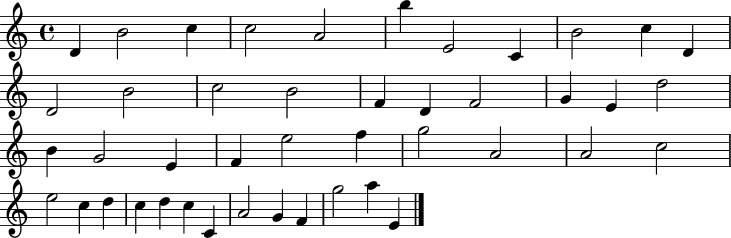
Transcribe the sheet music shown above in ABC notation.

X:1
T:
M:C
L:1/8
K:C
D2 B4 c2 | c4 A4 | b2 E4 C2 | B4 c2 D2 |
D4 B4 | c4 B4 | F2 D2 F4 | G2 E2 d4 |
B2 G4 E2 | F2 e4 f2 | g4 A4 | A4 c4 |
e4 c2 d2 | c2 d2 c2 C2 | A4 G2 F2 | g4 a2 E2 |]